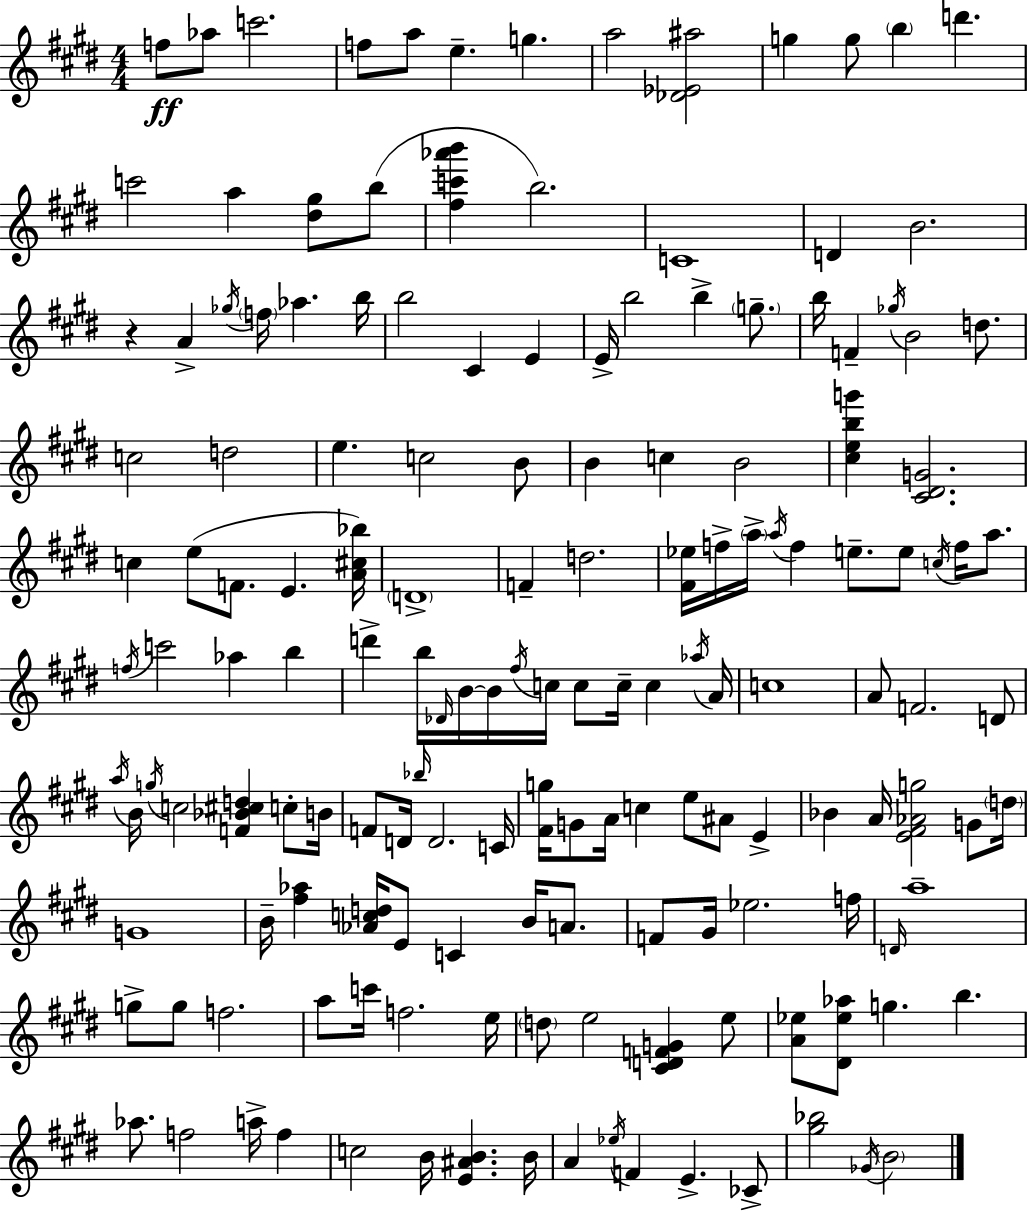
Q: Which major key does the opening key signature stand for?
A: E major